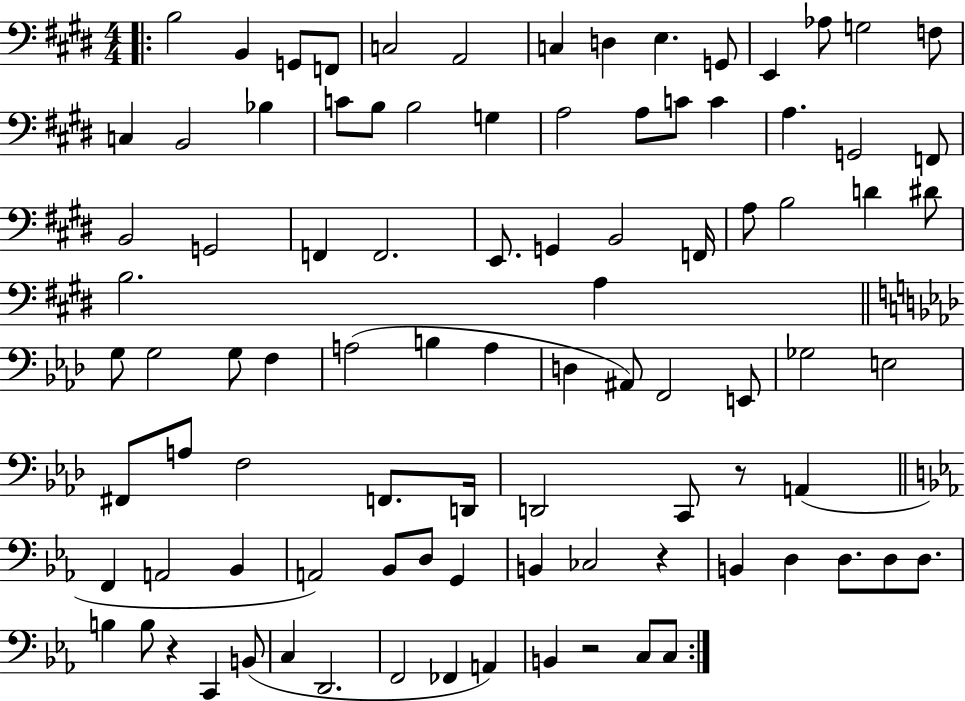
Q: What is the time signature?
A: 4/4